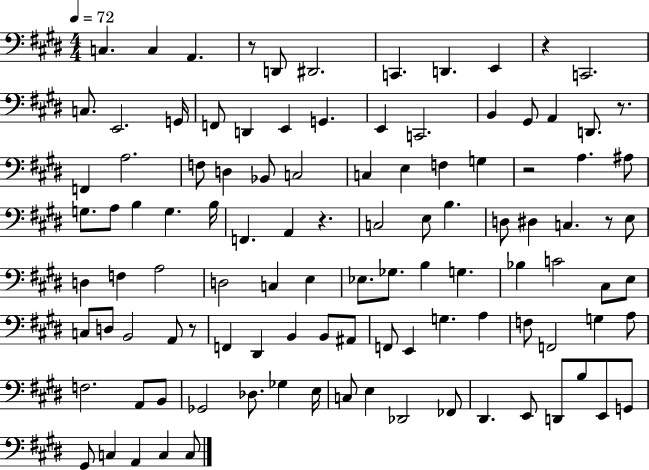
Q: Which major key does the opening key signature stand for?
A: E major